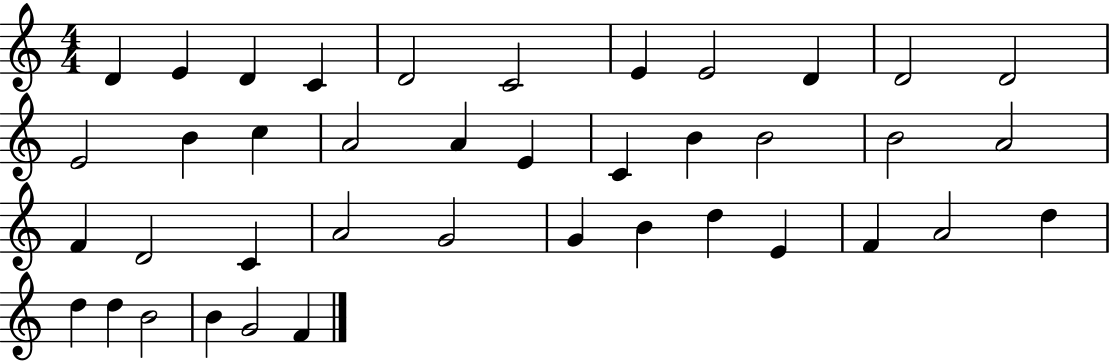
{
  \clef treble
  \numericTimeSignature
  \time 4/4
  \key c \major
  d'4 e'4 d'4 c'4 | d'2 c'2 | e'4 e'2 d'4 | d'2 d'2 | \break e'2 b'4 c''4 | a'2 a'4 e'4 | c'4 b'4 b'2 | b'2 a'2 | \break f'4 d'2 c'4 | a'2 g'2 | g'4 b'4 d''4 e'4 | f'4 a'2 d''4 | \break d''4 d''4 b'2 | b'4 g'2 f'4 | \bar "|."
}